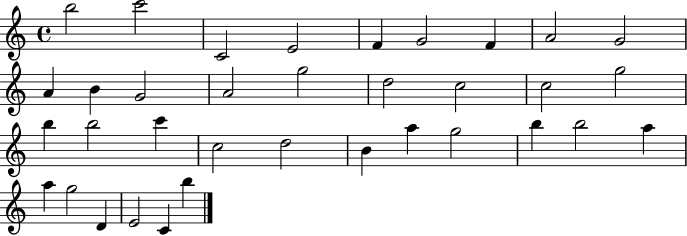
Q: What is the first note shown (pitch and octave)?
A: B5